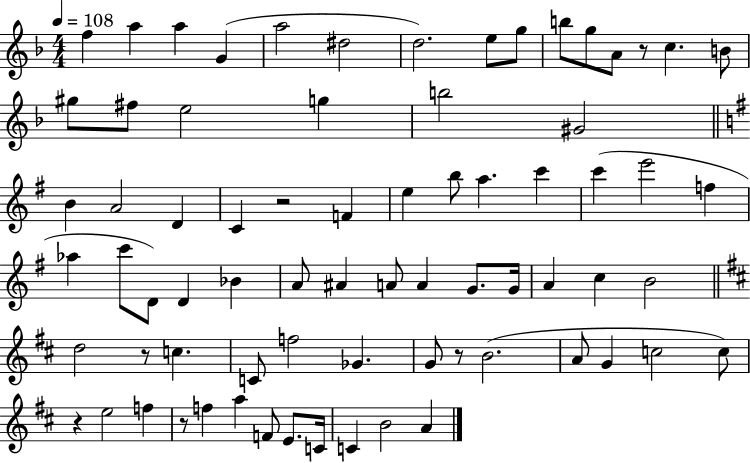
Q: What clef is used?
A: treble